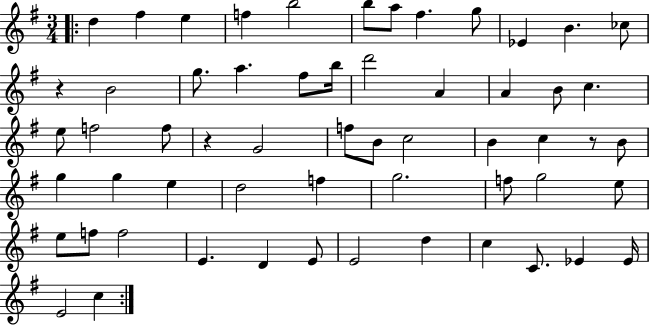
{
  \clef treble
  \numericTimeSignature
  \time 3/4
  \key g \major
  \repeat volta 2 { \bar ".|:" d''4 fis''4 e''4 | f''4 b''2 | b''8 a''8 fis''4. g''8 | ees'4 b'4. ces''8 | \break r4 b'2 | g''8. a''4. fis''8 b''16 | d'''2 a'4 | a'4 b'8 c''4. | \break e''8 f''2 f''8 | r4 g'2 | f''8 b'8 c''2 | b'4 c''4 r8 b'8 | \break g''4 g''4 e''4 | d''2 f''4 | g''2. | f''8 g''2 e''8 | \break e''8 f''8 f''2 | e'4. d'4 e'8 | e'2 d''4 | c''4 c'8. ees'4 ees'16 | \break e'2 c''4 | }
}